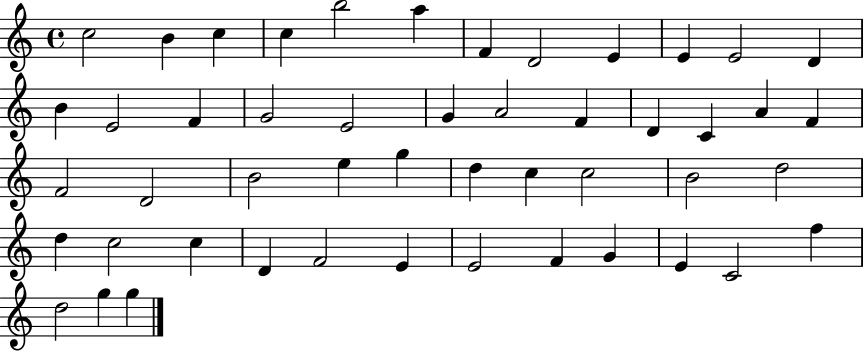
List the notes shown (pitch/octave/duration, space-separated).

C5/h B4/q C5/q C5/q B5/h A5/q F4/q D4/h E4/q E4/q E4/h D4/q B4/q E4/h F4/q G4/h E4/h G4/q A4/h F4/q D4/q C4/q A4/q F4/q F4/h D4/h B4/h E5/q G5/q D5/q C5/q C5/h B4/h D5/h D5/q C5/h C5/q D4/q F4/h E4/q E4/h F4/q G4/q E4/q C4/h F5/q D5/h G5/q G5/q